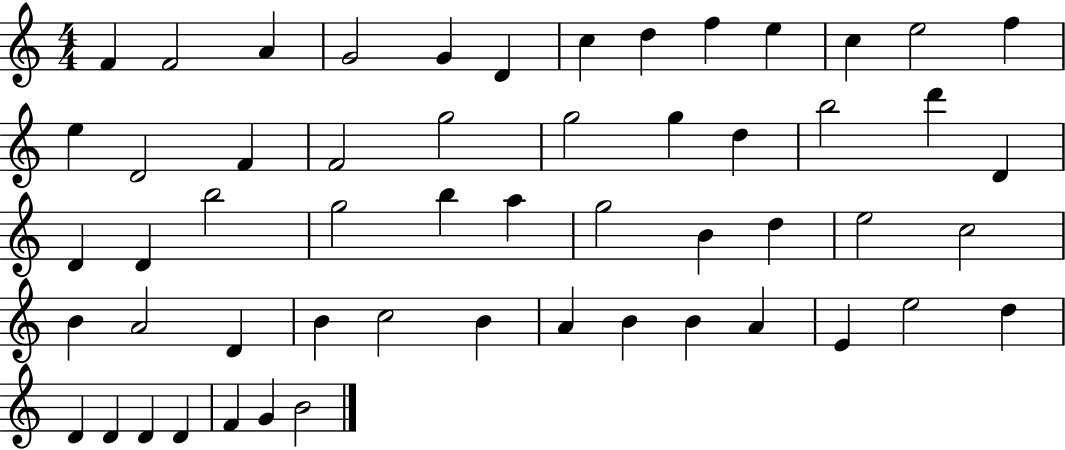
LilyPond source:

{
  \clef treble
  \numericTimeSignature
  \time 4/4
  \key c \major
  f'4 f'2 a'4 | g'2 g'4 d'4 | c''4 d''4 f''4 e''4 | c''4 e''2 f''4 | \break e''4 d'2 f'4 | f'2 g''2 | g''2 g''4 d''4 | b''2 d'''4 d'4 | \break d'4 d'4 b''2 | g''2 b''4 a''4 | g''2 b'4 d''4 | e''2 c''2 | \break b'4 a'2 d'4 | b'4 c''2 b'4 | a'4 b'4 b'4 a'4 | e'4 e''2 d''4 | \break d'4 d'4 d'4 d'4 | f'4 g'4 b'2 | \bar "|."
}